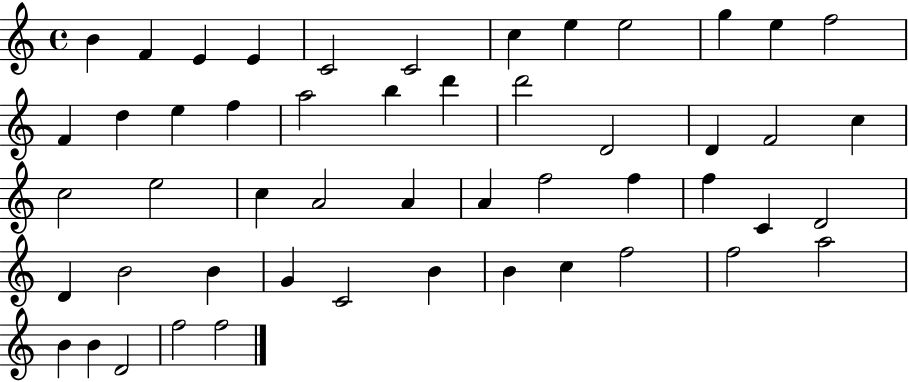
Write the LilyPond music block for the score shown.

{
  \clef treble
  \time 4/4
  \defaultTimeSignature
  \key c \major
  b'4 f'4 e'4 e'4 | c'2 c'2 | c''4 e''4 e''2 | g''4 e''4 f''2 | \break f'4 d''4 e''4 f''4 | a''2 b''4 d'''4 | d'''2 d'2 | d'4 f'2 c''4 | \break c''2 e''2 | c''4 a'2 a'4 | a'4 f''2 f''4 | f''4 c'4 d'2 | \break d'4 b'2 b'4 | g'4 c'2 b'4 | b'4 c''4 f''2 | f''2 a''2 | \break b'4 b'4 d'2 | f''2 f''2 | \bar "|."
}